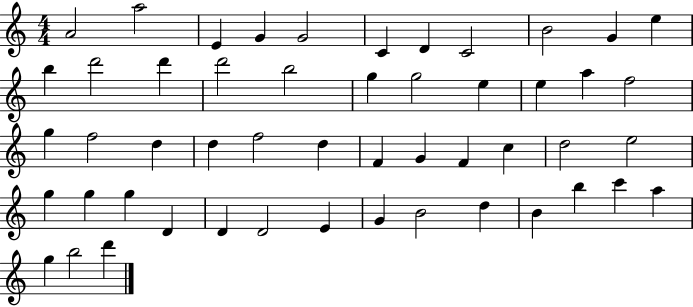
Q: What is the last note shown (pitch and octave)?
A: D6